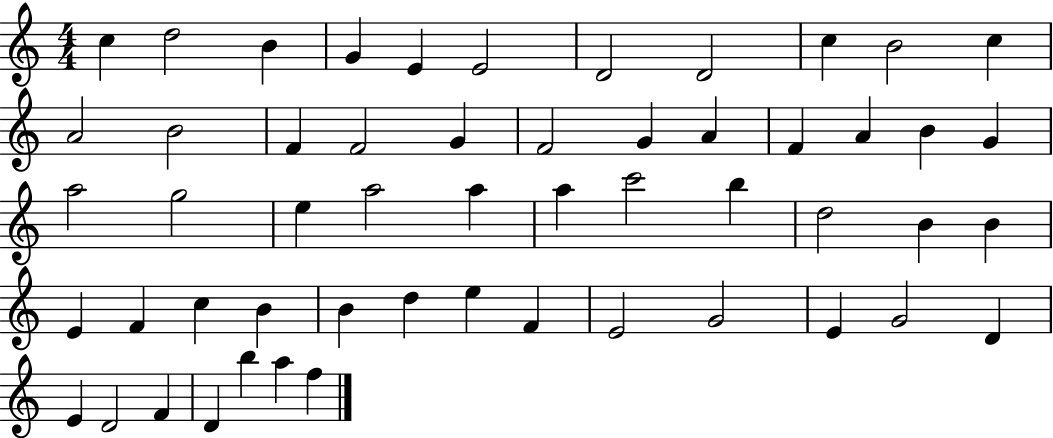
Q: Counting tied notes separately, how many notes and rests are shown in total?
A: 54